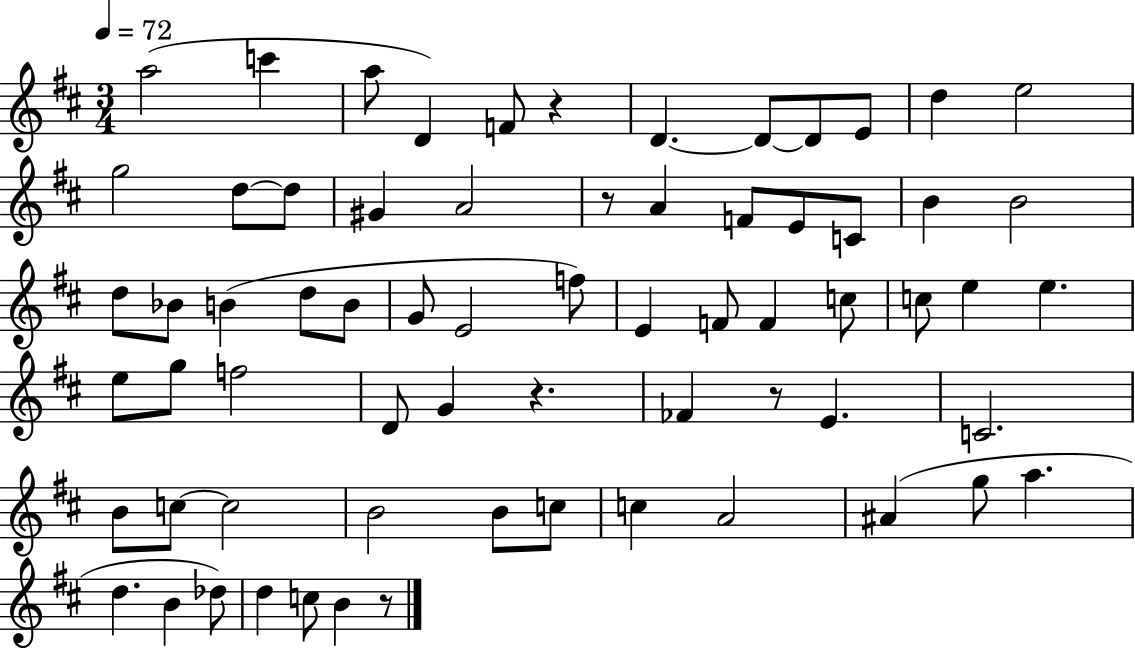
{
  \clef treble
  \numericTimeSignature
  \time 3/4
  \key d \major
  \tempo 4 = 72
  a''2( c'''4 | a''8 d'4) f'8 r4 | d'4.~ d'8~ d'8 e'8 | d''4 e''2 | \break g''2 d''8~ d''8 | gis'4 a'2 | r8 a'4 f'8 e'8 c'8 | b'4 b'2 | \break d''8 bes'8 b'4( d''8 b'8 | g'8 e'2 f''8) | e'4 f'8 f'4 c''8 | c''8 e''4 e''4. | \break e''8 g''8 f''2 | d'8 g'4 r4. | fes'4 r8 e'4. | c'2. | \break b'8 c''8~ c''2 | b'2 b'8 c''8 | c''4 a'2 | ais'4( g''8 a''4. | \break d''4. b'4 des''8) | d''4 c''8 b'4 r8 | \bar "|."
}